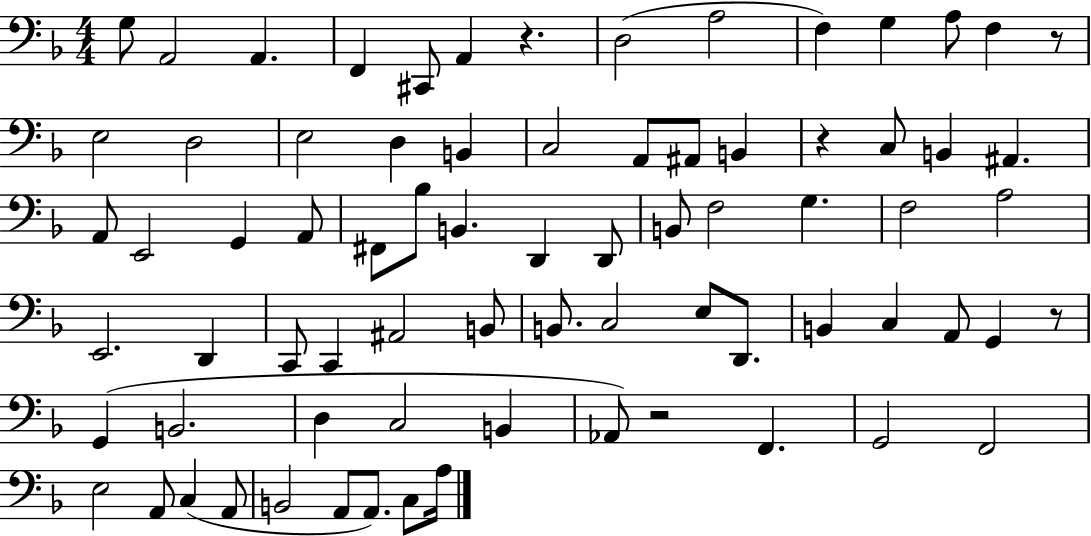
{
  \clef bass
  \numericTimeSignature
  \time 4/4
  \key f \major
  g8 a,2 a,4. | f,4 cis,8 a,4 r4. | d2( a2 | f4) g4 a8 f4 r8 | \break e2 d2 | e2 d4 b,4 | c2 a,8 ais,8 b,4 | r4 c8 b,4 ais,4. | \break a,8 e,2 g,4 a,8 | fis,8 bes8 b,4. d,4 d,8 | b,8 f2 g4. | f2 a2 | \break e,2. d,4 | c,8 c,4 ais,2 b,8 | b,8. c2 e8 d,8. | b,4 c4 a,8 g,4 r8 | \break g,4( b,2. | d4 c2 b,4 | aes,8) r2 f,4. | g,2 f,2 | \break e2 a,8 c4( a,8 | b,2 a,8 a,8.) c8 a16 | \bar "|."
}